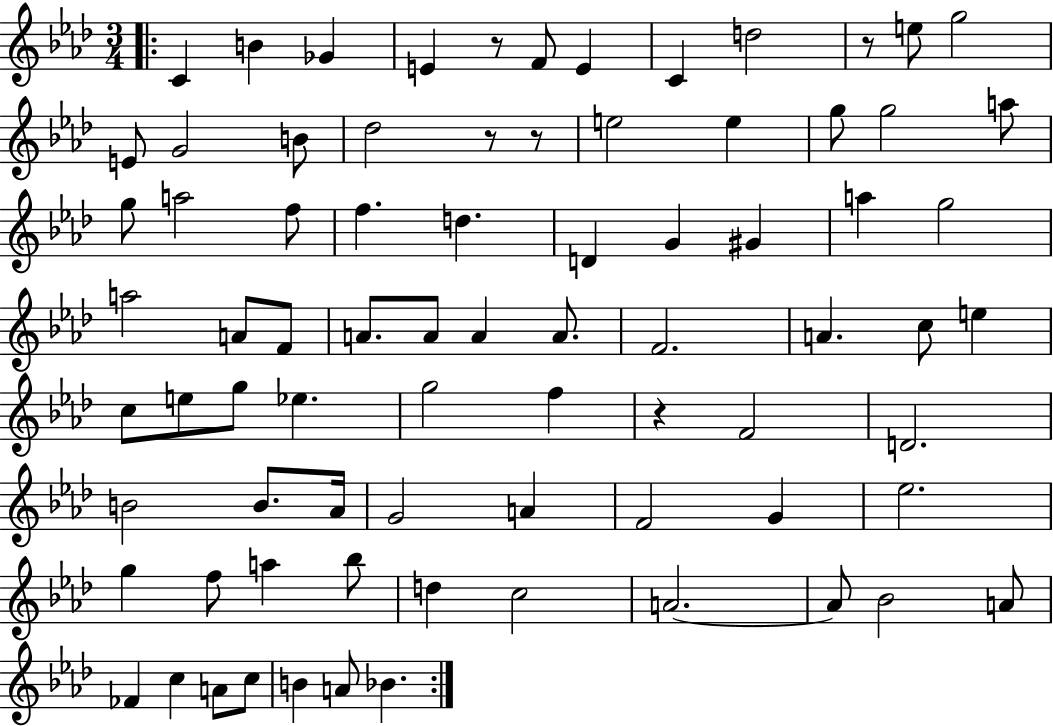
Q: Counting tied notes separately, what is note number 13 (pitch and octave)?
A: B4